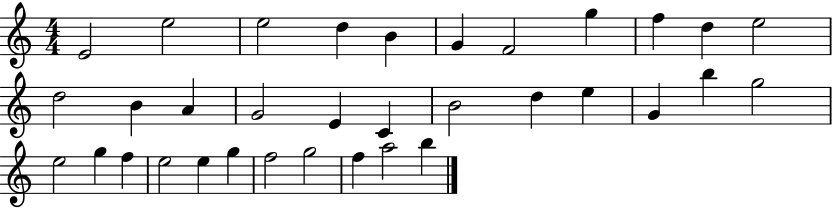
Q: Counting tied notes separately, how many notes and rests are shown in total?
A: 34